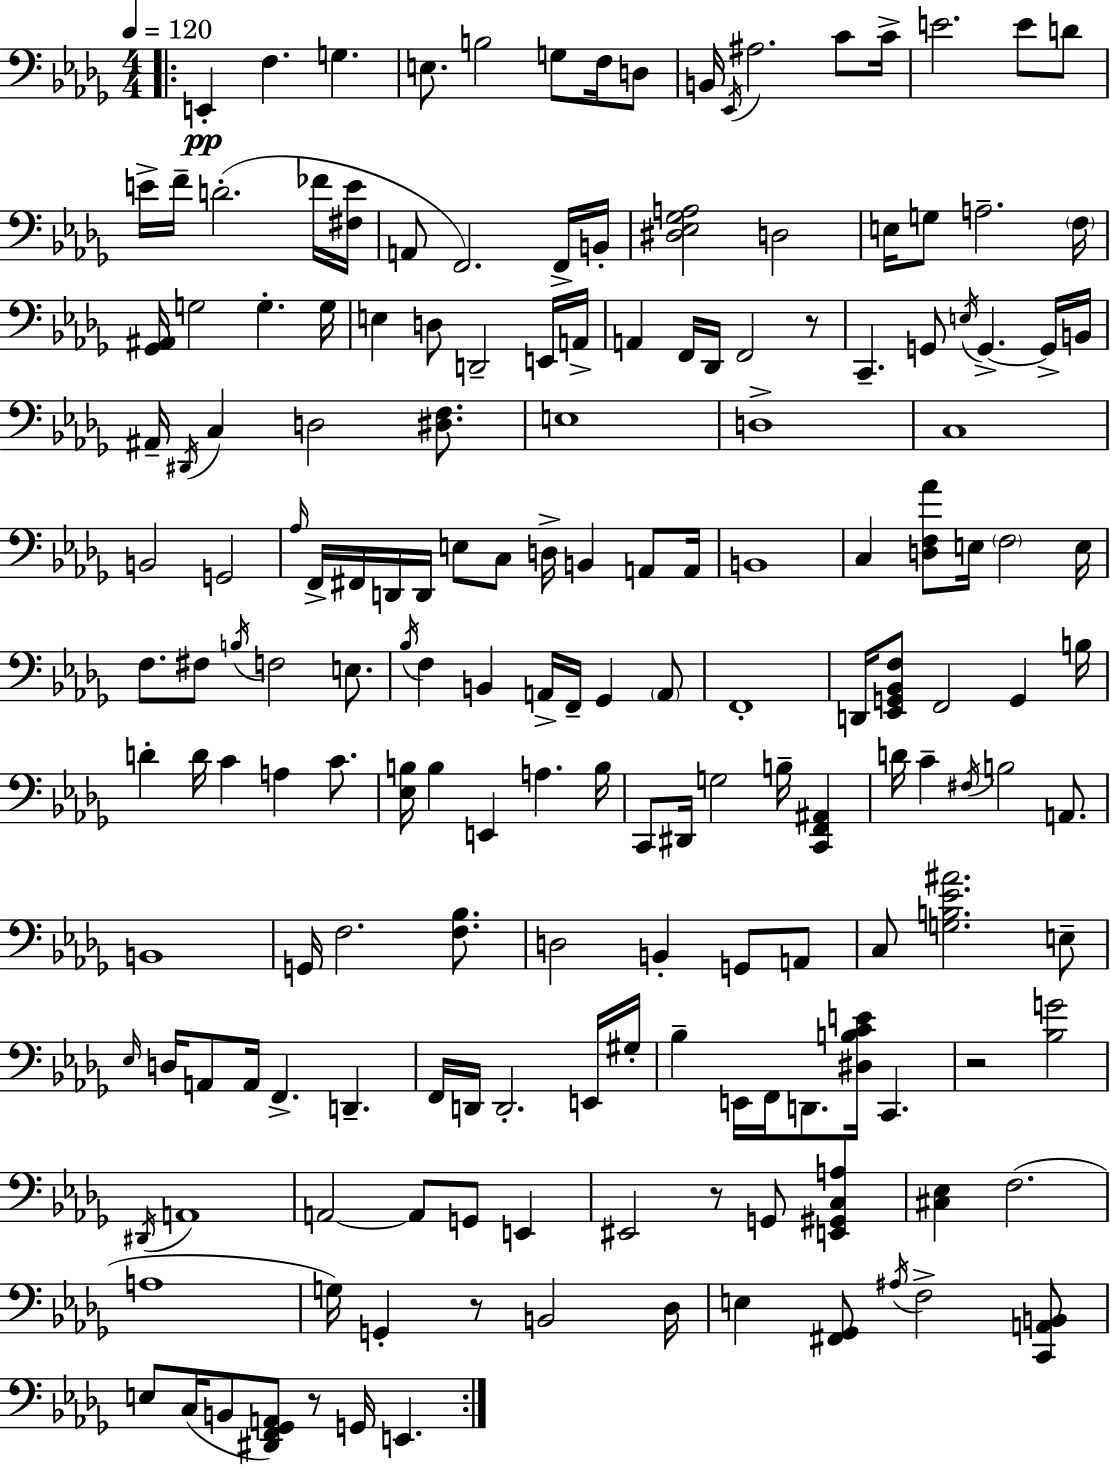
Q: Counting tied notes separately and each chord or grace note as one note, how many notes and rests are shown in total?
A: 176